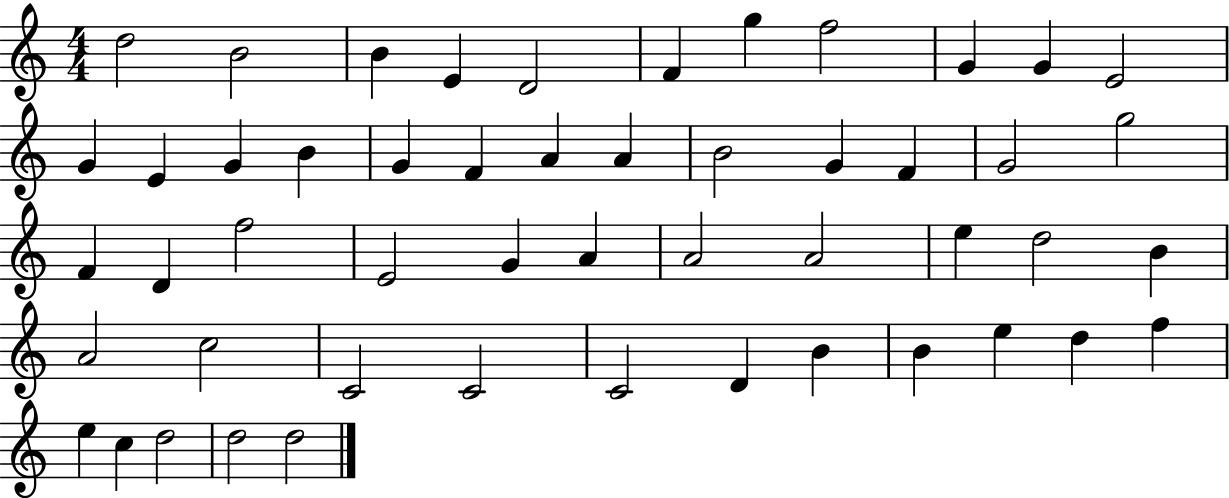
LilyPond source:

{
  \clef treble
  \numericTimeSignature
  \time 4/4
  \key c \major
  d''2 b'2 | b'4 e'4 d'2 | f'4 g''4 f''2 | g'4 g'4 e'2 | \break g'4 e'4 g'4 b'4 | g'4 f'4 a'4 a'4 | b'2 g'4 f'4 | g'2 g''2 | \break f'4 d'4 f''2 | e'2 g'4 a'4 | a'2 a'2 | e''4 d''2 b'4 | \break a'2 c''2 | c'2 c'2 | c'2 d'4 b'4 | b'4 e''4 d''4 f''4 | \break e''4 c''4 d''2 | d''2 d''2 | \bar "|."
}